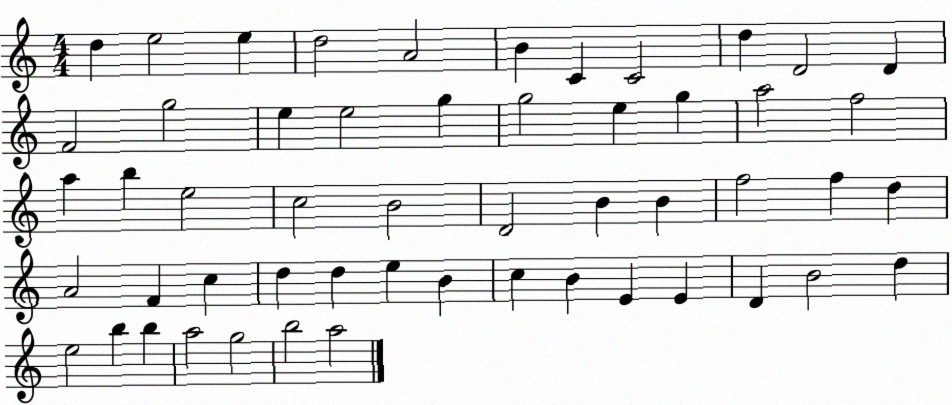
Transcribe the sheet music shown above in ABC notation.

X:1
T:
M:4/4
L:1/8
K:C
d2 e4 e2 | d4 A4 | B2 C2 C4 | d2 D4 D2 |
F4 g4 | e2 e4 g2 | g4 e2 g2 | a4 f4 |
a2 b2 e4 | c4 B4 | D4 B2 B2 | f4 f2 d2 |
A4 F2 c2 | d2 d2 e2 B2 | c2 B2 E2 E2 | D2 B4 d2 |
e4 b2 b2 | a4 g4 | b4 a4 |]